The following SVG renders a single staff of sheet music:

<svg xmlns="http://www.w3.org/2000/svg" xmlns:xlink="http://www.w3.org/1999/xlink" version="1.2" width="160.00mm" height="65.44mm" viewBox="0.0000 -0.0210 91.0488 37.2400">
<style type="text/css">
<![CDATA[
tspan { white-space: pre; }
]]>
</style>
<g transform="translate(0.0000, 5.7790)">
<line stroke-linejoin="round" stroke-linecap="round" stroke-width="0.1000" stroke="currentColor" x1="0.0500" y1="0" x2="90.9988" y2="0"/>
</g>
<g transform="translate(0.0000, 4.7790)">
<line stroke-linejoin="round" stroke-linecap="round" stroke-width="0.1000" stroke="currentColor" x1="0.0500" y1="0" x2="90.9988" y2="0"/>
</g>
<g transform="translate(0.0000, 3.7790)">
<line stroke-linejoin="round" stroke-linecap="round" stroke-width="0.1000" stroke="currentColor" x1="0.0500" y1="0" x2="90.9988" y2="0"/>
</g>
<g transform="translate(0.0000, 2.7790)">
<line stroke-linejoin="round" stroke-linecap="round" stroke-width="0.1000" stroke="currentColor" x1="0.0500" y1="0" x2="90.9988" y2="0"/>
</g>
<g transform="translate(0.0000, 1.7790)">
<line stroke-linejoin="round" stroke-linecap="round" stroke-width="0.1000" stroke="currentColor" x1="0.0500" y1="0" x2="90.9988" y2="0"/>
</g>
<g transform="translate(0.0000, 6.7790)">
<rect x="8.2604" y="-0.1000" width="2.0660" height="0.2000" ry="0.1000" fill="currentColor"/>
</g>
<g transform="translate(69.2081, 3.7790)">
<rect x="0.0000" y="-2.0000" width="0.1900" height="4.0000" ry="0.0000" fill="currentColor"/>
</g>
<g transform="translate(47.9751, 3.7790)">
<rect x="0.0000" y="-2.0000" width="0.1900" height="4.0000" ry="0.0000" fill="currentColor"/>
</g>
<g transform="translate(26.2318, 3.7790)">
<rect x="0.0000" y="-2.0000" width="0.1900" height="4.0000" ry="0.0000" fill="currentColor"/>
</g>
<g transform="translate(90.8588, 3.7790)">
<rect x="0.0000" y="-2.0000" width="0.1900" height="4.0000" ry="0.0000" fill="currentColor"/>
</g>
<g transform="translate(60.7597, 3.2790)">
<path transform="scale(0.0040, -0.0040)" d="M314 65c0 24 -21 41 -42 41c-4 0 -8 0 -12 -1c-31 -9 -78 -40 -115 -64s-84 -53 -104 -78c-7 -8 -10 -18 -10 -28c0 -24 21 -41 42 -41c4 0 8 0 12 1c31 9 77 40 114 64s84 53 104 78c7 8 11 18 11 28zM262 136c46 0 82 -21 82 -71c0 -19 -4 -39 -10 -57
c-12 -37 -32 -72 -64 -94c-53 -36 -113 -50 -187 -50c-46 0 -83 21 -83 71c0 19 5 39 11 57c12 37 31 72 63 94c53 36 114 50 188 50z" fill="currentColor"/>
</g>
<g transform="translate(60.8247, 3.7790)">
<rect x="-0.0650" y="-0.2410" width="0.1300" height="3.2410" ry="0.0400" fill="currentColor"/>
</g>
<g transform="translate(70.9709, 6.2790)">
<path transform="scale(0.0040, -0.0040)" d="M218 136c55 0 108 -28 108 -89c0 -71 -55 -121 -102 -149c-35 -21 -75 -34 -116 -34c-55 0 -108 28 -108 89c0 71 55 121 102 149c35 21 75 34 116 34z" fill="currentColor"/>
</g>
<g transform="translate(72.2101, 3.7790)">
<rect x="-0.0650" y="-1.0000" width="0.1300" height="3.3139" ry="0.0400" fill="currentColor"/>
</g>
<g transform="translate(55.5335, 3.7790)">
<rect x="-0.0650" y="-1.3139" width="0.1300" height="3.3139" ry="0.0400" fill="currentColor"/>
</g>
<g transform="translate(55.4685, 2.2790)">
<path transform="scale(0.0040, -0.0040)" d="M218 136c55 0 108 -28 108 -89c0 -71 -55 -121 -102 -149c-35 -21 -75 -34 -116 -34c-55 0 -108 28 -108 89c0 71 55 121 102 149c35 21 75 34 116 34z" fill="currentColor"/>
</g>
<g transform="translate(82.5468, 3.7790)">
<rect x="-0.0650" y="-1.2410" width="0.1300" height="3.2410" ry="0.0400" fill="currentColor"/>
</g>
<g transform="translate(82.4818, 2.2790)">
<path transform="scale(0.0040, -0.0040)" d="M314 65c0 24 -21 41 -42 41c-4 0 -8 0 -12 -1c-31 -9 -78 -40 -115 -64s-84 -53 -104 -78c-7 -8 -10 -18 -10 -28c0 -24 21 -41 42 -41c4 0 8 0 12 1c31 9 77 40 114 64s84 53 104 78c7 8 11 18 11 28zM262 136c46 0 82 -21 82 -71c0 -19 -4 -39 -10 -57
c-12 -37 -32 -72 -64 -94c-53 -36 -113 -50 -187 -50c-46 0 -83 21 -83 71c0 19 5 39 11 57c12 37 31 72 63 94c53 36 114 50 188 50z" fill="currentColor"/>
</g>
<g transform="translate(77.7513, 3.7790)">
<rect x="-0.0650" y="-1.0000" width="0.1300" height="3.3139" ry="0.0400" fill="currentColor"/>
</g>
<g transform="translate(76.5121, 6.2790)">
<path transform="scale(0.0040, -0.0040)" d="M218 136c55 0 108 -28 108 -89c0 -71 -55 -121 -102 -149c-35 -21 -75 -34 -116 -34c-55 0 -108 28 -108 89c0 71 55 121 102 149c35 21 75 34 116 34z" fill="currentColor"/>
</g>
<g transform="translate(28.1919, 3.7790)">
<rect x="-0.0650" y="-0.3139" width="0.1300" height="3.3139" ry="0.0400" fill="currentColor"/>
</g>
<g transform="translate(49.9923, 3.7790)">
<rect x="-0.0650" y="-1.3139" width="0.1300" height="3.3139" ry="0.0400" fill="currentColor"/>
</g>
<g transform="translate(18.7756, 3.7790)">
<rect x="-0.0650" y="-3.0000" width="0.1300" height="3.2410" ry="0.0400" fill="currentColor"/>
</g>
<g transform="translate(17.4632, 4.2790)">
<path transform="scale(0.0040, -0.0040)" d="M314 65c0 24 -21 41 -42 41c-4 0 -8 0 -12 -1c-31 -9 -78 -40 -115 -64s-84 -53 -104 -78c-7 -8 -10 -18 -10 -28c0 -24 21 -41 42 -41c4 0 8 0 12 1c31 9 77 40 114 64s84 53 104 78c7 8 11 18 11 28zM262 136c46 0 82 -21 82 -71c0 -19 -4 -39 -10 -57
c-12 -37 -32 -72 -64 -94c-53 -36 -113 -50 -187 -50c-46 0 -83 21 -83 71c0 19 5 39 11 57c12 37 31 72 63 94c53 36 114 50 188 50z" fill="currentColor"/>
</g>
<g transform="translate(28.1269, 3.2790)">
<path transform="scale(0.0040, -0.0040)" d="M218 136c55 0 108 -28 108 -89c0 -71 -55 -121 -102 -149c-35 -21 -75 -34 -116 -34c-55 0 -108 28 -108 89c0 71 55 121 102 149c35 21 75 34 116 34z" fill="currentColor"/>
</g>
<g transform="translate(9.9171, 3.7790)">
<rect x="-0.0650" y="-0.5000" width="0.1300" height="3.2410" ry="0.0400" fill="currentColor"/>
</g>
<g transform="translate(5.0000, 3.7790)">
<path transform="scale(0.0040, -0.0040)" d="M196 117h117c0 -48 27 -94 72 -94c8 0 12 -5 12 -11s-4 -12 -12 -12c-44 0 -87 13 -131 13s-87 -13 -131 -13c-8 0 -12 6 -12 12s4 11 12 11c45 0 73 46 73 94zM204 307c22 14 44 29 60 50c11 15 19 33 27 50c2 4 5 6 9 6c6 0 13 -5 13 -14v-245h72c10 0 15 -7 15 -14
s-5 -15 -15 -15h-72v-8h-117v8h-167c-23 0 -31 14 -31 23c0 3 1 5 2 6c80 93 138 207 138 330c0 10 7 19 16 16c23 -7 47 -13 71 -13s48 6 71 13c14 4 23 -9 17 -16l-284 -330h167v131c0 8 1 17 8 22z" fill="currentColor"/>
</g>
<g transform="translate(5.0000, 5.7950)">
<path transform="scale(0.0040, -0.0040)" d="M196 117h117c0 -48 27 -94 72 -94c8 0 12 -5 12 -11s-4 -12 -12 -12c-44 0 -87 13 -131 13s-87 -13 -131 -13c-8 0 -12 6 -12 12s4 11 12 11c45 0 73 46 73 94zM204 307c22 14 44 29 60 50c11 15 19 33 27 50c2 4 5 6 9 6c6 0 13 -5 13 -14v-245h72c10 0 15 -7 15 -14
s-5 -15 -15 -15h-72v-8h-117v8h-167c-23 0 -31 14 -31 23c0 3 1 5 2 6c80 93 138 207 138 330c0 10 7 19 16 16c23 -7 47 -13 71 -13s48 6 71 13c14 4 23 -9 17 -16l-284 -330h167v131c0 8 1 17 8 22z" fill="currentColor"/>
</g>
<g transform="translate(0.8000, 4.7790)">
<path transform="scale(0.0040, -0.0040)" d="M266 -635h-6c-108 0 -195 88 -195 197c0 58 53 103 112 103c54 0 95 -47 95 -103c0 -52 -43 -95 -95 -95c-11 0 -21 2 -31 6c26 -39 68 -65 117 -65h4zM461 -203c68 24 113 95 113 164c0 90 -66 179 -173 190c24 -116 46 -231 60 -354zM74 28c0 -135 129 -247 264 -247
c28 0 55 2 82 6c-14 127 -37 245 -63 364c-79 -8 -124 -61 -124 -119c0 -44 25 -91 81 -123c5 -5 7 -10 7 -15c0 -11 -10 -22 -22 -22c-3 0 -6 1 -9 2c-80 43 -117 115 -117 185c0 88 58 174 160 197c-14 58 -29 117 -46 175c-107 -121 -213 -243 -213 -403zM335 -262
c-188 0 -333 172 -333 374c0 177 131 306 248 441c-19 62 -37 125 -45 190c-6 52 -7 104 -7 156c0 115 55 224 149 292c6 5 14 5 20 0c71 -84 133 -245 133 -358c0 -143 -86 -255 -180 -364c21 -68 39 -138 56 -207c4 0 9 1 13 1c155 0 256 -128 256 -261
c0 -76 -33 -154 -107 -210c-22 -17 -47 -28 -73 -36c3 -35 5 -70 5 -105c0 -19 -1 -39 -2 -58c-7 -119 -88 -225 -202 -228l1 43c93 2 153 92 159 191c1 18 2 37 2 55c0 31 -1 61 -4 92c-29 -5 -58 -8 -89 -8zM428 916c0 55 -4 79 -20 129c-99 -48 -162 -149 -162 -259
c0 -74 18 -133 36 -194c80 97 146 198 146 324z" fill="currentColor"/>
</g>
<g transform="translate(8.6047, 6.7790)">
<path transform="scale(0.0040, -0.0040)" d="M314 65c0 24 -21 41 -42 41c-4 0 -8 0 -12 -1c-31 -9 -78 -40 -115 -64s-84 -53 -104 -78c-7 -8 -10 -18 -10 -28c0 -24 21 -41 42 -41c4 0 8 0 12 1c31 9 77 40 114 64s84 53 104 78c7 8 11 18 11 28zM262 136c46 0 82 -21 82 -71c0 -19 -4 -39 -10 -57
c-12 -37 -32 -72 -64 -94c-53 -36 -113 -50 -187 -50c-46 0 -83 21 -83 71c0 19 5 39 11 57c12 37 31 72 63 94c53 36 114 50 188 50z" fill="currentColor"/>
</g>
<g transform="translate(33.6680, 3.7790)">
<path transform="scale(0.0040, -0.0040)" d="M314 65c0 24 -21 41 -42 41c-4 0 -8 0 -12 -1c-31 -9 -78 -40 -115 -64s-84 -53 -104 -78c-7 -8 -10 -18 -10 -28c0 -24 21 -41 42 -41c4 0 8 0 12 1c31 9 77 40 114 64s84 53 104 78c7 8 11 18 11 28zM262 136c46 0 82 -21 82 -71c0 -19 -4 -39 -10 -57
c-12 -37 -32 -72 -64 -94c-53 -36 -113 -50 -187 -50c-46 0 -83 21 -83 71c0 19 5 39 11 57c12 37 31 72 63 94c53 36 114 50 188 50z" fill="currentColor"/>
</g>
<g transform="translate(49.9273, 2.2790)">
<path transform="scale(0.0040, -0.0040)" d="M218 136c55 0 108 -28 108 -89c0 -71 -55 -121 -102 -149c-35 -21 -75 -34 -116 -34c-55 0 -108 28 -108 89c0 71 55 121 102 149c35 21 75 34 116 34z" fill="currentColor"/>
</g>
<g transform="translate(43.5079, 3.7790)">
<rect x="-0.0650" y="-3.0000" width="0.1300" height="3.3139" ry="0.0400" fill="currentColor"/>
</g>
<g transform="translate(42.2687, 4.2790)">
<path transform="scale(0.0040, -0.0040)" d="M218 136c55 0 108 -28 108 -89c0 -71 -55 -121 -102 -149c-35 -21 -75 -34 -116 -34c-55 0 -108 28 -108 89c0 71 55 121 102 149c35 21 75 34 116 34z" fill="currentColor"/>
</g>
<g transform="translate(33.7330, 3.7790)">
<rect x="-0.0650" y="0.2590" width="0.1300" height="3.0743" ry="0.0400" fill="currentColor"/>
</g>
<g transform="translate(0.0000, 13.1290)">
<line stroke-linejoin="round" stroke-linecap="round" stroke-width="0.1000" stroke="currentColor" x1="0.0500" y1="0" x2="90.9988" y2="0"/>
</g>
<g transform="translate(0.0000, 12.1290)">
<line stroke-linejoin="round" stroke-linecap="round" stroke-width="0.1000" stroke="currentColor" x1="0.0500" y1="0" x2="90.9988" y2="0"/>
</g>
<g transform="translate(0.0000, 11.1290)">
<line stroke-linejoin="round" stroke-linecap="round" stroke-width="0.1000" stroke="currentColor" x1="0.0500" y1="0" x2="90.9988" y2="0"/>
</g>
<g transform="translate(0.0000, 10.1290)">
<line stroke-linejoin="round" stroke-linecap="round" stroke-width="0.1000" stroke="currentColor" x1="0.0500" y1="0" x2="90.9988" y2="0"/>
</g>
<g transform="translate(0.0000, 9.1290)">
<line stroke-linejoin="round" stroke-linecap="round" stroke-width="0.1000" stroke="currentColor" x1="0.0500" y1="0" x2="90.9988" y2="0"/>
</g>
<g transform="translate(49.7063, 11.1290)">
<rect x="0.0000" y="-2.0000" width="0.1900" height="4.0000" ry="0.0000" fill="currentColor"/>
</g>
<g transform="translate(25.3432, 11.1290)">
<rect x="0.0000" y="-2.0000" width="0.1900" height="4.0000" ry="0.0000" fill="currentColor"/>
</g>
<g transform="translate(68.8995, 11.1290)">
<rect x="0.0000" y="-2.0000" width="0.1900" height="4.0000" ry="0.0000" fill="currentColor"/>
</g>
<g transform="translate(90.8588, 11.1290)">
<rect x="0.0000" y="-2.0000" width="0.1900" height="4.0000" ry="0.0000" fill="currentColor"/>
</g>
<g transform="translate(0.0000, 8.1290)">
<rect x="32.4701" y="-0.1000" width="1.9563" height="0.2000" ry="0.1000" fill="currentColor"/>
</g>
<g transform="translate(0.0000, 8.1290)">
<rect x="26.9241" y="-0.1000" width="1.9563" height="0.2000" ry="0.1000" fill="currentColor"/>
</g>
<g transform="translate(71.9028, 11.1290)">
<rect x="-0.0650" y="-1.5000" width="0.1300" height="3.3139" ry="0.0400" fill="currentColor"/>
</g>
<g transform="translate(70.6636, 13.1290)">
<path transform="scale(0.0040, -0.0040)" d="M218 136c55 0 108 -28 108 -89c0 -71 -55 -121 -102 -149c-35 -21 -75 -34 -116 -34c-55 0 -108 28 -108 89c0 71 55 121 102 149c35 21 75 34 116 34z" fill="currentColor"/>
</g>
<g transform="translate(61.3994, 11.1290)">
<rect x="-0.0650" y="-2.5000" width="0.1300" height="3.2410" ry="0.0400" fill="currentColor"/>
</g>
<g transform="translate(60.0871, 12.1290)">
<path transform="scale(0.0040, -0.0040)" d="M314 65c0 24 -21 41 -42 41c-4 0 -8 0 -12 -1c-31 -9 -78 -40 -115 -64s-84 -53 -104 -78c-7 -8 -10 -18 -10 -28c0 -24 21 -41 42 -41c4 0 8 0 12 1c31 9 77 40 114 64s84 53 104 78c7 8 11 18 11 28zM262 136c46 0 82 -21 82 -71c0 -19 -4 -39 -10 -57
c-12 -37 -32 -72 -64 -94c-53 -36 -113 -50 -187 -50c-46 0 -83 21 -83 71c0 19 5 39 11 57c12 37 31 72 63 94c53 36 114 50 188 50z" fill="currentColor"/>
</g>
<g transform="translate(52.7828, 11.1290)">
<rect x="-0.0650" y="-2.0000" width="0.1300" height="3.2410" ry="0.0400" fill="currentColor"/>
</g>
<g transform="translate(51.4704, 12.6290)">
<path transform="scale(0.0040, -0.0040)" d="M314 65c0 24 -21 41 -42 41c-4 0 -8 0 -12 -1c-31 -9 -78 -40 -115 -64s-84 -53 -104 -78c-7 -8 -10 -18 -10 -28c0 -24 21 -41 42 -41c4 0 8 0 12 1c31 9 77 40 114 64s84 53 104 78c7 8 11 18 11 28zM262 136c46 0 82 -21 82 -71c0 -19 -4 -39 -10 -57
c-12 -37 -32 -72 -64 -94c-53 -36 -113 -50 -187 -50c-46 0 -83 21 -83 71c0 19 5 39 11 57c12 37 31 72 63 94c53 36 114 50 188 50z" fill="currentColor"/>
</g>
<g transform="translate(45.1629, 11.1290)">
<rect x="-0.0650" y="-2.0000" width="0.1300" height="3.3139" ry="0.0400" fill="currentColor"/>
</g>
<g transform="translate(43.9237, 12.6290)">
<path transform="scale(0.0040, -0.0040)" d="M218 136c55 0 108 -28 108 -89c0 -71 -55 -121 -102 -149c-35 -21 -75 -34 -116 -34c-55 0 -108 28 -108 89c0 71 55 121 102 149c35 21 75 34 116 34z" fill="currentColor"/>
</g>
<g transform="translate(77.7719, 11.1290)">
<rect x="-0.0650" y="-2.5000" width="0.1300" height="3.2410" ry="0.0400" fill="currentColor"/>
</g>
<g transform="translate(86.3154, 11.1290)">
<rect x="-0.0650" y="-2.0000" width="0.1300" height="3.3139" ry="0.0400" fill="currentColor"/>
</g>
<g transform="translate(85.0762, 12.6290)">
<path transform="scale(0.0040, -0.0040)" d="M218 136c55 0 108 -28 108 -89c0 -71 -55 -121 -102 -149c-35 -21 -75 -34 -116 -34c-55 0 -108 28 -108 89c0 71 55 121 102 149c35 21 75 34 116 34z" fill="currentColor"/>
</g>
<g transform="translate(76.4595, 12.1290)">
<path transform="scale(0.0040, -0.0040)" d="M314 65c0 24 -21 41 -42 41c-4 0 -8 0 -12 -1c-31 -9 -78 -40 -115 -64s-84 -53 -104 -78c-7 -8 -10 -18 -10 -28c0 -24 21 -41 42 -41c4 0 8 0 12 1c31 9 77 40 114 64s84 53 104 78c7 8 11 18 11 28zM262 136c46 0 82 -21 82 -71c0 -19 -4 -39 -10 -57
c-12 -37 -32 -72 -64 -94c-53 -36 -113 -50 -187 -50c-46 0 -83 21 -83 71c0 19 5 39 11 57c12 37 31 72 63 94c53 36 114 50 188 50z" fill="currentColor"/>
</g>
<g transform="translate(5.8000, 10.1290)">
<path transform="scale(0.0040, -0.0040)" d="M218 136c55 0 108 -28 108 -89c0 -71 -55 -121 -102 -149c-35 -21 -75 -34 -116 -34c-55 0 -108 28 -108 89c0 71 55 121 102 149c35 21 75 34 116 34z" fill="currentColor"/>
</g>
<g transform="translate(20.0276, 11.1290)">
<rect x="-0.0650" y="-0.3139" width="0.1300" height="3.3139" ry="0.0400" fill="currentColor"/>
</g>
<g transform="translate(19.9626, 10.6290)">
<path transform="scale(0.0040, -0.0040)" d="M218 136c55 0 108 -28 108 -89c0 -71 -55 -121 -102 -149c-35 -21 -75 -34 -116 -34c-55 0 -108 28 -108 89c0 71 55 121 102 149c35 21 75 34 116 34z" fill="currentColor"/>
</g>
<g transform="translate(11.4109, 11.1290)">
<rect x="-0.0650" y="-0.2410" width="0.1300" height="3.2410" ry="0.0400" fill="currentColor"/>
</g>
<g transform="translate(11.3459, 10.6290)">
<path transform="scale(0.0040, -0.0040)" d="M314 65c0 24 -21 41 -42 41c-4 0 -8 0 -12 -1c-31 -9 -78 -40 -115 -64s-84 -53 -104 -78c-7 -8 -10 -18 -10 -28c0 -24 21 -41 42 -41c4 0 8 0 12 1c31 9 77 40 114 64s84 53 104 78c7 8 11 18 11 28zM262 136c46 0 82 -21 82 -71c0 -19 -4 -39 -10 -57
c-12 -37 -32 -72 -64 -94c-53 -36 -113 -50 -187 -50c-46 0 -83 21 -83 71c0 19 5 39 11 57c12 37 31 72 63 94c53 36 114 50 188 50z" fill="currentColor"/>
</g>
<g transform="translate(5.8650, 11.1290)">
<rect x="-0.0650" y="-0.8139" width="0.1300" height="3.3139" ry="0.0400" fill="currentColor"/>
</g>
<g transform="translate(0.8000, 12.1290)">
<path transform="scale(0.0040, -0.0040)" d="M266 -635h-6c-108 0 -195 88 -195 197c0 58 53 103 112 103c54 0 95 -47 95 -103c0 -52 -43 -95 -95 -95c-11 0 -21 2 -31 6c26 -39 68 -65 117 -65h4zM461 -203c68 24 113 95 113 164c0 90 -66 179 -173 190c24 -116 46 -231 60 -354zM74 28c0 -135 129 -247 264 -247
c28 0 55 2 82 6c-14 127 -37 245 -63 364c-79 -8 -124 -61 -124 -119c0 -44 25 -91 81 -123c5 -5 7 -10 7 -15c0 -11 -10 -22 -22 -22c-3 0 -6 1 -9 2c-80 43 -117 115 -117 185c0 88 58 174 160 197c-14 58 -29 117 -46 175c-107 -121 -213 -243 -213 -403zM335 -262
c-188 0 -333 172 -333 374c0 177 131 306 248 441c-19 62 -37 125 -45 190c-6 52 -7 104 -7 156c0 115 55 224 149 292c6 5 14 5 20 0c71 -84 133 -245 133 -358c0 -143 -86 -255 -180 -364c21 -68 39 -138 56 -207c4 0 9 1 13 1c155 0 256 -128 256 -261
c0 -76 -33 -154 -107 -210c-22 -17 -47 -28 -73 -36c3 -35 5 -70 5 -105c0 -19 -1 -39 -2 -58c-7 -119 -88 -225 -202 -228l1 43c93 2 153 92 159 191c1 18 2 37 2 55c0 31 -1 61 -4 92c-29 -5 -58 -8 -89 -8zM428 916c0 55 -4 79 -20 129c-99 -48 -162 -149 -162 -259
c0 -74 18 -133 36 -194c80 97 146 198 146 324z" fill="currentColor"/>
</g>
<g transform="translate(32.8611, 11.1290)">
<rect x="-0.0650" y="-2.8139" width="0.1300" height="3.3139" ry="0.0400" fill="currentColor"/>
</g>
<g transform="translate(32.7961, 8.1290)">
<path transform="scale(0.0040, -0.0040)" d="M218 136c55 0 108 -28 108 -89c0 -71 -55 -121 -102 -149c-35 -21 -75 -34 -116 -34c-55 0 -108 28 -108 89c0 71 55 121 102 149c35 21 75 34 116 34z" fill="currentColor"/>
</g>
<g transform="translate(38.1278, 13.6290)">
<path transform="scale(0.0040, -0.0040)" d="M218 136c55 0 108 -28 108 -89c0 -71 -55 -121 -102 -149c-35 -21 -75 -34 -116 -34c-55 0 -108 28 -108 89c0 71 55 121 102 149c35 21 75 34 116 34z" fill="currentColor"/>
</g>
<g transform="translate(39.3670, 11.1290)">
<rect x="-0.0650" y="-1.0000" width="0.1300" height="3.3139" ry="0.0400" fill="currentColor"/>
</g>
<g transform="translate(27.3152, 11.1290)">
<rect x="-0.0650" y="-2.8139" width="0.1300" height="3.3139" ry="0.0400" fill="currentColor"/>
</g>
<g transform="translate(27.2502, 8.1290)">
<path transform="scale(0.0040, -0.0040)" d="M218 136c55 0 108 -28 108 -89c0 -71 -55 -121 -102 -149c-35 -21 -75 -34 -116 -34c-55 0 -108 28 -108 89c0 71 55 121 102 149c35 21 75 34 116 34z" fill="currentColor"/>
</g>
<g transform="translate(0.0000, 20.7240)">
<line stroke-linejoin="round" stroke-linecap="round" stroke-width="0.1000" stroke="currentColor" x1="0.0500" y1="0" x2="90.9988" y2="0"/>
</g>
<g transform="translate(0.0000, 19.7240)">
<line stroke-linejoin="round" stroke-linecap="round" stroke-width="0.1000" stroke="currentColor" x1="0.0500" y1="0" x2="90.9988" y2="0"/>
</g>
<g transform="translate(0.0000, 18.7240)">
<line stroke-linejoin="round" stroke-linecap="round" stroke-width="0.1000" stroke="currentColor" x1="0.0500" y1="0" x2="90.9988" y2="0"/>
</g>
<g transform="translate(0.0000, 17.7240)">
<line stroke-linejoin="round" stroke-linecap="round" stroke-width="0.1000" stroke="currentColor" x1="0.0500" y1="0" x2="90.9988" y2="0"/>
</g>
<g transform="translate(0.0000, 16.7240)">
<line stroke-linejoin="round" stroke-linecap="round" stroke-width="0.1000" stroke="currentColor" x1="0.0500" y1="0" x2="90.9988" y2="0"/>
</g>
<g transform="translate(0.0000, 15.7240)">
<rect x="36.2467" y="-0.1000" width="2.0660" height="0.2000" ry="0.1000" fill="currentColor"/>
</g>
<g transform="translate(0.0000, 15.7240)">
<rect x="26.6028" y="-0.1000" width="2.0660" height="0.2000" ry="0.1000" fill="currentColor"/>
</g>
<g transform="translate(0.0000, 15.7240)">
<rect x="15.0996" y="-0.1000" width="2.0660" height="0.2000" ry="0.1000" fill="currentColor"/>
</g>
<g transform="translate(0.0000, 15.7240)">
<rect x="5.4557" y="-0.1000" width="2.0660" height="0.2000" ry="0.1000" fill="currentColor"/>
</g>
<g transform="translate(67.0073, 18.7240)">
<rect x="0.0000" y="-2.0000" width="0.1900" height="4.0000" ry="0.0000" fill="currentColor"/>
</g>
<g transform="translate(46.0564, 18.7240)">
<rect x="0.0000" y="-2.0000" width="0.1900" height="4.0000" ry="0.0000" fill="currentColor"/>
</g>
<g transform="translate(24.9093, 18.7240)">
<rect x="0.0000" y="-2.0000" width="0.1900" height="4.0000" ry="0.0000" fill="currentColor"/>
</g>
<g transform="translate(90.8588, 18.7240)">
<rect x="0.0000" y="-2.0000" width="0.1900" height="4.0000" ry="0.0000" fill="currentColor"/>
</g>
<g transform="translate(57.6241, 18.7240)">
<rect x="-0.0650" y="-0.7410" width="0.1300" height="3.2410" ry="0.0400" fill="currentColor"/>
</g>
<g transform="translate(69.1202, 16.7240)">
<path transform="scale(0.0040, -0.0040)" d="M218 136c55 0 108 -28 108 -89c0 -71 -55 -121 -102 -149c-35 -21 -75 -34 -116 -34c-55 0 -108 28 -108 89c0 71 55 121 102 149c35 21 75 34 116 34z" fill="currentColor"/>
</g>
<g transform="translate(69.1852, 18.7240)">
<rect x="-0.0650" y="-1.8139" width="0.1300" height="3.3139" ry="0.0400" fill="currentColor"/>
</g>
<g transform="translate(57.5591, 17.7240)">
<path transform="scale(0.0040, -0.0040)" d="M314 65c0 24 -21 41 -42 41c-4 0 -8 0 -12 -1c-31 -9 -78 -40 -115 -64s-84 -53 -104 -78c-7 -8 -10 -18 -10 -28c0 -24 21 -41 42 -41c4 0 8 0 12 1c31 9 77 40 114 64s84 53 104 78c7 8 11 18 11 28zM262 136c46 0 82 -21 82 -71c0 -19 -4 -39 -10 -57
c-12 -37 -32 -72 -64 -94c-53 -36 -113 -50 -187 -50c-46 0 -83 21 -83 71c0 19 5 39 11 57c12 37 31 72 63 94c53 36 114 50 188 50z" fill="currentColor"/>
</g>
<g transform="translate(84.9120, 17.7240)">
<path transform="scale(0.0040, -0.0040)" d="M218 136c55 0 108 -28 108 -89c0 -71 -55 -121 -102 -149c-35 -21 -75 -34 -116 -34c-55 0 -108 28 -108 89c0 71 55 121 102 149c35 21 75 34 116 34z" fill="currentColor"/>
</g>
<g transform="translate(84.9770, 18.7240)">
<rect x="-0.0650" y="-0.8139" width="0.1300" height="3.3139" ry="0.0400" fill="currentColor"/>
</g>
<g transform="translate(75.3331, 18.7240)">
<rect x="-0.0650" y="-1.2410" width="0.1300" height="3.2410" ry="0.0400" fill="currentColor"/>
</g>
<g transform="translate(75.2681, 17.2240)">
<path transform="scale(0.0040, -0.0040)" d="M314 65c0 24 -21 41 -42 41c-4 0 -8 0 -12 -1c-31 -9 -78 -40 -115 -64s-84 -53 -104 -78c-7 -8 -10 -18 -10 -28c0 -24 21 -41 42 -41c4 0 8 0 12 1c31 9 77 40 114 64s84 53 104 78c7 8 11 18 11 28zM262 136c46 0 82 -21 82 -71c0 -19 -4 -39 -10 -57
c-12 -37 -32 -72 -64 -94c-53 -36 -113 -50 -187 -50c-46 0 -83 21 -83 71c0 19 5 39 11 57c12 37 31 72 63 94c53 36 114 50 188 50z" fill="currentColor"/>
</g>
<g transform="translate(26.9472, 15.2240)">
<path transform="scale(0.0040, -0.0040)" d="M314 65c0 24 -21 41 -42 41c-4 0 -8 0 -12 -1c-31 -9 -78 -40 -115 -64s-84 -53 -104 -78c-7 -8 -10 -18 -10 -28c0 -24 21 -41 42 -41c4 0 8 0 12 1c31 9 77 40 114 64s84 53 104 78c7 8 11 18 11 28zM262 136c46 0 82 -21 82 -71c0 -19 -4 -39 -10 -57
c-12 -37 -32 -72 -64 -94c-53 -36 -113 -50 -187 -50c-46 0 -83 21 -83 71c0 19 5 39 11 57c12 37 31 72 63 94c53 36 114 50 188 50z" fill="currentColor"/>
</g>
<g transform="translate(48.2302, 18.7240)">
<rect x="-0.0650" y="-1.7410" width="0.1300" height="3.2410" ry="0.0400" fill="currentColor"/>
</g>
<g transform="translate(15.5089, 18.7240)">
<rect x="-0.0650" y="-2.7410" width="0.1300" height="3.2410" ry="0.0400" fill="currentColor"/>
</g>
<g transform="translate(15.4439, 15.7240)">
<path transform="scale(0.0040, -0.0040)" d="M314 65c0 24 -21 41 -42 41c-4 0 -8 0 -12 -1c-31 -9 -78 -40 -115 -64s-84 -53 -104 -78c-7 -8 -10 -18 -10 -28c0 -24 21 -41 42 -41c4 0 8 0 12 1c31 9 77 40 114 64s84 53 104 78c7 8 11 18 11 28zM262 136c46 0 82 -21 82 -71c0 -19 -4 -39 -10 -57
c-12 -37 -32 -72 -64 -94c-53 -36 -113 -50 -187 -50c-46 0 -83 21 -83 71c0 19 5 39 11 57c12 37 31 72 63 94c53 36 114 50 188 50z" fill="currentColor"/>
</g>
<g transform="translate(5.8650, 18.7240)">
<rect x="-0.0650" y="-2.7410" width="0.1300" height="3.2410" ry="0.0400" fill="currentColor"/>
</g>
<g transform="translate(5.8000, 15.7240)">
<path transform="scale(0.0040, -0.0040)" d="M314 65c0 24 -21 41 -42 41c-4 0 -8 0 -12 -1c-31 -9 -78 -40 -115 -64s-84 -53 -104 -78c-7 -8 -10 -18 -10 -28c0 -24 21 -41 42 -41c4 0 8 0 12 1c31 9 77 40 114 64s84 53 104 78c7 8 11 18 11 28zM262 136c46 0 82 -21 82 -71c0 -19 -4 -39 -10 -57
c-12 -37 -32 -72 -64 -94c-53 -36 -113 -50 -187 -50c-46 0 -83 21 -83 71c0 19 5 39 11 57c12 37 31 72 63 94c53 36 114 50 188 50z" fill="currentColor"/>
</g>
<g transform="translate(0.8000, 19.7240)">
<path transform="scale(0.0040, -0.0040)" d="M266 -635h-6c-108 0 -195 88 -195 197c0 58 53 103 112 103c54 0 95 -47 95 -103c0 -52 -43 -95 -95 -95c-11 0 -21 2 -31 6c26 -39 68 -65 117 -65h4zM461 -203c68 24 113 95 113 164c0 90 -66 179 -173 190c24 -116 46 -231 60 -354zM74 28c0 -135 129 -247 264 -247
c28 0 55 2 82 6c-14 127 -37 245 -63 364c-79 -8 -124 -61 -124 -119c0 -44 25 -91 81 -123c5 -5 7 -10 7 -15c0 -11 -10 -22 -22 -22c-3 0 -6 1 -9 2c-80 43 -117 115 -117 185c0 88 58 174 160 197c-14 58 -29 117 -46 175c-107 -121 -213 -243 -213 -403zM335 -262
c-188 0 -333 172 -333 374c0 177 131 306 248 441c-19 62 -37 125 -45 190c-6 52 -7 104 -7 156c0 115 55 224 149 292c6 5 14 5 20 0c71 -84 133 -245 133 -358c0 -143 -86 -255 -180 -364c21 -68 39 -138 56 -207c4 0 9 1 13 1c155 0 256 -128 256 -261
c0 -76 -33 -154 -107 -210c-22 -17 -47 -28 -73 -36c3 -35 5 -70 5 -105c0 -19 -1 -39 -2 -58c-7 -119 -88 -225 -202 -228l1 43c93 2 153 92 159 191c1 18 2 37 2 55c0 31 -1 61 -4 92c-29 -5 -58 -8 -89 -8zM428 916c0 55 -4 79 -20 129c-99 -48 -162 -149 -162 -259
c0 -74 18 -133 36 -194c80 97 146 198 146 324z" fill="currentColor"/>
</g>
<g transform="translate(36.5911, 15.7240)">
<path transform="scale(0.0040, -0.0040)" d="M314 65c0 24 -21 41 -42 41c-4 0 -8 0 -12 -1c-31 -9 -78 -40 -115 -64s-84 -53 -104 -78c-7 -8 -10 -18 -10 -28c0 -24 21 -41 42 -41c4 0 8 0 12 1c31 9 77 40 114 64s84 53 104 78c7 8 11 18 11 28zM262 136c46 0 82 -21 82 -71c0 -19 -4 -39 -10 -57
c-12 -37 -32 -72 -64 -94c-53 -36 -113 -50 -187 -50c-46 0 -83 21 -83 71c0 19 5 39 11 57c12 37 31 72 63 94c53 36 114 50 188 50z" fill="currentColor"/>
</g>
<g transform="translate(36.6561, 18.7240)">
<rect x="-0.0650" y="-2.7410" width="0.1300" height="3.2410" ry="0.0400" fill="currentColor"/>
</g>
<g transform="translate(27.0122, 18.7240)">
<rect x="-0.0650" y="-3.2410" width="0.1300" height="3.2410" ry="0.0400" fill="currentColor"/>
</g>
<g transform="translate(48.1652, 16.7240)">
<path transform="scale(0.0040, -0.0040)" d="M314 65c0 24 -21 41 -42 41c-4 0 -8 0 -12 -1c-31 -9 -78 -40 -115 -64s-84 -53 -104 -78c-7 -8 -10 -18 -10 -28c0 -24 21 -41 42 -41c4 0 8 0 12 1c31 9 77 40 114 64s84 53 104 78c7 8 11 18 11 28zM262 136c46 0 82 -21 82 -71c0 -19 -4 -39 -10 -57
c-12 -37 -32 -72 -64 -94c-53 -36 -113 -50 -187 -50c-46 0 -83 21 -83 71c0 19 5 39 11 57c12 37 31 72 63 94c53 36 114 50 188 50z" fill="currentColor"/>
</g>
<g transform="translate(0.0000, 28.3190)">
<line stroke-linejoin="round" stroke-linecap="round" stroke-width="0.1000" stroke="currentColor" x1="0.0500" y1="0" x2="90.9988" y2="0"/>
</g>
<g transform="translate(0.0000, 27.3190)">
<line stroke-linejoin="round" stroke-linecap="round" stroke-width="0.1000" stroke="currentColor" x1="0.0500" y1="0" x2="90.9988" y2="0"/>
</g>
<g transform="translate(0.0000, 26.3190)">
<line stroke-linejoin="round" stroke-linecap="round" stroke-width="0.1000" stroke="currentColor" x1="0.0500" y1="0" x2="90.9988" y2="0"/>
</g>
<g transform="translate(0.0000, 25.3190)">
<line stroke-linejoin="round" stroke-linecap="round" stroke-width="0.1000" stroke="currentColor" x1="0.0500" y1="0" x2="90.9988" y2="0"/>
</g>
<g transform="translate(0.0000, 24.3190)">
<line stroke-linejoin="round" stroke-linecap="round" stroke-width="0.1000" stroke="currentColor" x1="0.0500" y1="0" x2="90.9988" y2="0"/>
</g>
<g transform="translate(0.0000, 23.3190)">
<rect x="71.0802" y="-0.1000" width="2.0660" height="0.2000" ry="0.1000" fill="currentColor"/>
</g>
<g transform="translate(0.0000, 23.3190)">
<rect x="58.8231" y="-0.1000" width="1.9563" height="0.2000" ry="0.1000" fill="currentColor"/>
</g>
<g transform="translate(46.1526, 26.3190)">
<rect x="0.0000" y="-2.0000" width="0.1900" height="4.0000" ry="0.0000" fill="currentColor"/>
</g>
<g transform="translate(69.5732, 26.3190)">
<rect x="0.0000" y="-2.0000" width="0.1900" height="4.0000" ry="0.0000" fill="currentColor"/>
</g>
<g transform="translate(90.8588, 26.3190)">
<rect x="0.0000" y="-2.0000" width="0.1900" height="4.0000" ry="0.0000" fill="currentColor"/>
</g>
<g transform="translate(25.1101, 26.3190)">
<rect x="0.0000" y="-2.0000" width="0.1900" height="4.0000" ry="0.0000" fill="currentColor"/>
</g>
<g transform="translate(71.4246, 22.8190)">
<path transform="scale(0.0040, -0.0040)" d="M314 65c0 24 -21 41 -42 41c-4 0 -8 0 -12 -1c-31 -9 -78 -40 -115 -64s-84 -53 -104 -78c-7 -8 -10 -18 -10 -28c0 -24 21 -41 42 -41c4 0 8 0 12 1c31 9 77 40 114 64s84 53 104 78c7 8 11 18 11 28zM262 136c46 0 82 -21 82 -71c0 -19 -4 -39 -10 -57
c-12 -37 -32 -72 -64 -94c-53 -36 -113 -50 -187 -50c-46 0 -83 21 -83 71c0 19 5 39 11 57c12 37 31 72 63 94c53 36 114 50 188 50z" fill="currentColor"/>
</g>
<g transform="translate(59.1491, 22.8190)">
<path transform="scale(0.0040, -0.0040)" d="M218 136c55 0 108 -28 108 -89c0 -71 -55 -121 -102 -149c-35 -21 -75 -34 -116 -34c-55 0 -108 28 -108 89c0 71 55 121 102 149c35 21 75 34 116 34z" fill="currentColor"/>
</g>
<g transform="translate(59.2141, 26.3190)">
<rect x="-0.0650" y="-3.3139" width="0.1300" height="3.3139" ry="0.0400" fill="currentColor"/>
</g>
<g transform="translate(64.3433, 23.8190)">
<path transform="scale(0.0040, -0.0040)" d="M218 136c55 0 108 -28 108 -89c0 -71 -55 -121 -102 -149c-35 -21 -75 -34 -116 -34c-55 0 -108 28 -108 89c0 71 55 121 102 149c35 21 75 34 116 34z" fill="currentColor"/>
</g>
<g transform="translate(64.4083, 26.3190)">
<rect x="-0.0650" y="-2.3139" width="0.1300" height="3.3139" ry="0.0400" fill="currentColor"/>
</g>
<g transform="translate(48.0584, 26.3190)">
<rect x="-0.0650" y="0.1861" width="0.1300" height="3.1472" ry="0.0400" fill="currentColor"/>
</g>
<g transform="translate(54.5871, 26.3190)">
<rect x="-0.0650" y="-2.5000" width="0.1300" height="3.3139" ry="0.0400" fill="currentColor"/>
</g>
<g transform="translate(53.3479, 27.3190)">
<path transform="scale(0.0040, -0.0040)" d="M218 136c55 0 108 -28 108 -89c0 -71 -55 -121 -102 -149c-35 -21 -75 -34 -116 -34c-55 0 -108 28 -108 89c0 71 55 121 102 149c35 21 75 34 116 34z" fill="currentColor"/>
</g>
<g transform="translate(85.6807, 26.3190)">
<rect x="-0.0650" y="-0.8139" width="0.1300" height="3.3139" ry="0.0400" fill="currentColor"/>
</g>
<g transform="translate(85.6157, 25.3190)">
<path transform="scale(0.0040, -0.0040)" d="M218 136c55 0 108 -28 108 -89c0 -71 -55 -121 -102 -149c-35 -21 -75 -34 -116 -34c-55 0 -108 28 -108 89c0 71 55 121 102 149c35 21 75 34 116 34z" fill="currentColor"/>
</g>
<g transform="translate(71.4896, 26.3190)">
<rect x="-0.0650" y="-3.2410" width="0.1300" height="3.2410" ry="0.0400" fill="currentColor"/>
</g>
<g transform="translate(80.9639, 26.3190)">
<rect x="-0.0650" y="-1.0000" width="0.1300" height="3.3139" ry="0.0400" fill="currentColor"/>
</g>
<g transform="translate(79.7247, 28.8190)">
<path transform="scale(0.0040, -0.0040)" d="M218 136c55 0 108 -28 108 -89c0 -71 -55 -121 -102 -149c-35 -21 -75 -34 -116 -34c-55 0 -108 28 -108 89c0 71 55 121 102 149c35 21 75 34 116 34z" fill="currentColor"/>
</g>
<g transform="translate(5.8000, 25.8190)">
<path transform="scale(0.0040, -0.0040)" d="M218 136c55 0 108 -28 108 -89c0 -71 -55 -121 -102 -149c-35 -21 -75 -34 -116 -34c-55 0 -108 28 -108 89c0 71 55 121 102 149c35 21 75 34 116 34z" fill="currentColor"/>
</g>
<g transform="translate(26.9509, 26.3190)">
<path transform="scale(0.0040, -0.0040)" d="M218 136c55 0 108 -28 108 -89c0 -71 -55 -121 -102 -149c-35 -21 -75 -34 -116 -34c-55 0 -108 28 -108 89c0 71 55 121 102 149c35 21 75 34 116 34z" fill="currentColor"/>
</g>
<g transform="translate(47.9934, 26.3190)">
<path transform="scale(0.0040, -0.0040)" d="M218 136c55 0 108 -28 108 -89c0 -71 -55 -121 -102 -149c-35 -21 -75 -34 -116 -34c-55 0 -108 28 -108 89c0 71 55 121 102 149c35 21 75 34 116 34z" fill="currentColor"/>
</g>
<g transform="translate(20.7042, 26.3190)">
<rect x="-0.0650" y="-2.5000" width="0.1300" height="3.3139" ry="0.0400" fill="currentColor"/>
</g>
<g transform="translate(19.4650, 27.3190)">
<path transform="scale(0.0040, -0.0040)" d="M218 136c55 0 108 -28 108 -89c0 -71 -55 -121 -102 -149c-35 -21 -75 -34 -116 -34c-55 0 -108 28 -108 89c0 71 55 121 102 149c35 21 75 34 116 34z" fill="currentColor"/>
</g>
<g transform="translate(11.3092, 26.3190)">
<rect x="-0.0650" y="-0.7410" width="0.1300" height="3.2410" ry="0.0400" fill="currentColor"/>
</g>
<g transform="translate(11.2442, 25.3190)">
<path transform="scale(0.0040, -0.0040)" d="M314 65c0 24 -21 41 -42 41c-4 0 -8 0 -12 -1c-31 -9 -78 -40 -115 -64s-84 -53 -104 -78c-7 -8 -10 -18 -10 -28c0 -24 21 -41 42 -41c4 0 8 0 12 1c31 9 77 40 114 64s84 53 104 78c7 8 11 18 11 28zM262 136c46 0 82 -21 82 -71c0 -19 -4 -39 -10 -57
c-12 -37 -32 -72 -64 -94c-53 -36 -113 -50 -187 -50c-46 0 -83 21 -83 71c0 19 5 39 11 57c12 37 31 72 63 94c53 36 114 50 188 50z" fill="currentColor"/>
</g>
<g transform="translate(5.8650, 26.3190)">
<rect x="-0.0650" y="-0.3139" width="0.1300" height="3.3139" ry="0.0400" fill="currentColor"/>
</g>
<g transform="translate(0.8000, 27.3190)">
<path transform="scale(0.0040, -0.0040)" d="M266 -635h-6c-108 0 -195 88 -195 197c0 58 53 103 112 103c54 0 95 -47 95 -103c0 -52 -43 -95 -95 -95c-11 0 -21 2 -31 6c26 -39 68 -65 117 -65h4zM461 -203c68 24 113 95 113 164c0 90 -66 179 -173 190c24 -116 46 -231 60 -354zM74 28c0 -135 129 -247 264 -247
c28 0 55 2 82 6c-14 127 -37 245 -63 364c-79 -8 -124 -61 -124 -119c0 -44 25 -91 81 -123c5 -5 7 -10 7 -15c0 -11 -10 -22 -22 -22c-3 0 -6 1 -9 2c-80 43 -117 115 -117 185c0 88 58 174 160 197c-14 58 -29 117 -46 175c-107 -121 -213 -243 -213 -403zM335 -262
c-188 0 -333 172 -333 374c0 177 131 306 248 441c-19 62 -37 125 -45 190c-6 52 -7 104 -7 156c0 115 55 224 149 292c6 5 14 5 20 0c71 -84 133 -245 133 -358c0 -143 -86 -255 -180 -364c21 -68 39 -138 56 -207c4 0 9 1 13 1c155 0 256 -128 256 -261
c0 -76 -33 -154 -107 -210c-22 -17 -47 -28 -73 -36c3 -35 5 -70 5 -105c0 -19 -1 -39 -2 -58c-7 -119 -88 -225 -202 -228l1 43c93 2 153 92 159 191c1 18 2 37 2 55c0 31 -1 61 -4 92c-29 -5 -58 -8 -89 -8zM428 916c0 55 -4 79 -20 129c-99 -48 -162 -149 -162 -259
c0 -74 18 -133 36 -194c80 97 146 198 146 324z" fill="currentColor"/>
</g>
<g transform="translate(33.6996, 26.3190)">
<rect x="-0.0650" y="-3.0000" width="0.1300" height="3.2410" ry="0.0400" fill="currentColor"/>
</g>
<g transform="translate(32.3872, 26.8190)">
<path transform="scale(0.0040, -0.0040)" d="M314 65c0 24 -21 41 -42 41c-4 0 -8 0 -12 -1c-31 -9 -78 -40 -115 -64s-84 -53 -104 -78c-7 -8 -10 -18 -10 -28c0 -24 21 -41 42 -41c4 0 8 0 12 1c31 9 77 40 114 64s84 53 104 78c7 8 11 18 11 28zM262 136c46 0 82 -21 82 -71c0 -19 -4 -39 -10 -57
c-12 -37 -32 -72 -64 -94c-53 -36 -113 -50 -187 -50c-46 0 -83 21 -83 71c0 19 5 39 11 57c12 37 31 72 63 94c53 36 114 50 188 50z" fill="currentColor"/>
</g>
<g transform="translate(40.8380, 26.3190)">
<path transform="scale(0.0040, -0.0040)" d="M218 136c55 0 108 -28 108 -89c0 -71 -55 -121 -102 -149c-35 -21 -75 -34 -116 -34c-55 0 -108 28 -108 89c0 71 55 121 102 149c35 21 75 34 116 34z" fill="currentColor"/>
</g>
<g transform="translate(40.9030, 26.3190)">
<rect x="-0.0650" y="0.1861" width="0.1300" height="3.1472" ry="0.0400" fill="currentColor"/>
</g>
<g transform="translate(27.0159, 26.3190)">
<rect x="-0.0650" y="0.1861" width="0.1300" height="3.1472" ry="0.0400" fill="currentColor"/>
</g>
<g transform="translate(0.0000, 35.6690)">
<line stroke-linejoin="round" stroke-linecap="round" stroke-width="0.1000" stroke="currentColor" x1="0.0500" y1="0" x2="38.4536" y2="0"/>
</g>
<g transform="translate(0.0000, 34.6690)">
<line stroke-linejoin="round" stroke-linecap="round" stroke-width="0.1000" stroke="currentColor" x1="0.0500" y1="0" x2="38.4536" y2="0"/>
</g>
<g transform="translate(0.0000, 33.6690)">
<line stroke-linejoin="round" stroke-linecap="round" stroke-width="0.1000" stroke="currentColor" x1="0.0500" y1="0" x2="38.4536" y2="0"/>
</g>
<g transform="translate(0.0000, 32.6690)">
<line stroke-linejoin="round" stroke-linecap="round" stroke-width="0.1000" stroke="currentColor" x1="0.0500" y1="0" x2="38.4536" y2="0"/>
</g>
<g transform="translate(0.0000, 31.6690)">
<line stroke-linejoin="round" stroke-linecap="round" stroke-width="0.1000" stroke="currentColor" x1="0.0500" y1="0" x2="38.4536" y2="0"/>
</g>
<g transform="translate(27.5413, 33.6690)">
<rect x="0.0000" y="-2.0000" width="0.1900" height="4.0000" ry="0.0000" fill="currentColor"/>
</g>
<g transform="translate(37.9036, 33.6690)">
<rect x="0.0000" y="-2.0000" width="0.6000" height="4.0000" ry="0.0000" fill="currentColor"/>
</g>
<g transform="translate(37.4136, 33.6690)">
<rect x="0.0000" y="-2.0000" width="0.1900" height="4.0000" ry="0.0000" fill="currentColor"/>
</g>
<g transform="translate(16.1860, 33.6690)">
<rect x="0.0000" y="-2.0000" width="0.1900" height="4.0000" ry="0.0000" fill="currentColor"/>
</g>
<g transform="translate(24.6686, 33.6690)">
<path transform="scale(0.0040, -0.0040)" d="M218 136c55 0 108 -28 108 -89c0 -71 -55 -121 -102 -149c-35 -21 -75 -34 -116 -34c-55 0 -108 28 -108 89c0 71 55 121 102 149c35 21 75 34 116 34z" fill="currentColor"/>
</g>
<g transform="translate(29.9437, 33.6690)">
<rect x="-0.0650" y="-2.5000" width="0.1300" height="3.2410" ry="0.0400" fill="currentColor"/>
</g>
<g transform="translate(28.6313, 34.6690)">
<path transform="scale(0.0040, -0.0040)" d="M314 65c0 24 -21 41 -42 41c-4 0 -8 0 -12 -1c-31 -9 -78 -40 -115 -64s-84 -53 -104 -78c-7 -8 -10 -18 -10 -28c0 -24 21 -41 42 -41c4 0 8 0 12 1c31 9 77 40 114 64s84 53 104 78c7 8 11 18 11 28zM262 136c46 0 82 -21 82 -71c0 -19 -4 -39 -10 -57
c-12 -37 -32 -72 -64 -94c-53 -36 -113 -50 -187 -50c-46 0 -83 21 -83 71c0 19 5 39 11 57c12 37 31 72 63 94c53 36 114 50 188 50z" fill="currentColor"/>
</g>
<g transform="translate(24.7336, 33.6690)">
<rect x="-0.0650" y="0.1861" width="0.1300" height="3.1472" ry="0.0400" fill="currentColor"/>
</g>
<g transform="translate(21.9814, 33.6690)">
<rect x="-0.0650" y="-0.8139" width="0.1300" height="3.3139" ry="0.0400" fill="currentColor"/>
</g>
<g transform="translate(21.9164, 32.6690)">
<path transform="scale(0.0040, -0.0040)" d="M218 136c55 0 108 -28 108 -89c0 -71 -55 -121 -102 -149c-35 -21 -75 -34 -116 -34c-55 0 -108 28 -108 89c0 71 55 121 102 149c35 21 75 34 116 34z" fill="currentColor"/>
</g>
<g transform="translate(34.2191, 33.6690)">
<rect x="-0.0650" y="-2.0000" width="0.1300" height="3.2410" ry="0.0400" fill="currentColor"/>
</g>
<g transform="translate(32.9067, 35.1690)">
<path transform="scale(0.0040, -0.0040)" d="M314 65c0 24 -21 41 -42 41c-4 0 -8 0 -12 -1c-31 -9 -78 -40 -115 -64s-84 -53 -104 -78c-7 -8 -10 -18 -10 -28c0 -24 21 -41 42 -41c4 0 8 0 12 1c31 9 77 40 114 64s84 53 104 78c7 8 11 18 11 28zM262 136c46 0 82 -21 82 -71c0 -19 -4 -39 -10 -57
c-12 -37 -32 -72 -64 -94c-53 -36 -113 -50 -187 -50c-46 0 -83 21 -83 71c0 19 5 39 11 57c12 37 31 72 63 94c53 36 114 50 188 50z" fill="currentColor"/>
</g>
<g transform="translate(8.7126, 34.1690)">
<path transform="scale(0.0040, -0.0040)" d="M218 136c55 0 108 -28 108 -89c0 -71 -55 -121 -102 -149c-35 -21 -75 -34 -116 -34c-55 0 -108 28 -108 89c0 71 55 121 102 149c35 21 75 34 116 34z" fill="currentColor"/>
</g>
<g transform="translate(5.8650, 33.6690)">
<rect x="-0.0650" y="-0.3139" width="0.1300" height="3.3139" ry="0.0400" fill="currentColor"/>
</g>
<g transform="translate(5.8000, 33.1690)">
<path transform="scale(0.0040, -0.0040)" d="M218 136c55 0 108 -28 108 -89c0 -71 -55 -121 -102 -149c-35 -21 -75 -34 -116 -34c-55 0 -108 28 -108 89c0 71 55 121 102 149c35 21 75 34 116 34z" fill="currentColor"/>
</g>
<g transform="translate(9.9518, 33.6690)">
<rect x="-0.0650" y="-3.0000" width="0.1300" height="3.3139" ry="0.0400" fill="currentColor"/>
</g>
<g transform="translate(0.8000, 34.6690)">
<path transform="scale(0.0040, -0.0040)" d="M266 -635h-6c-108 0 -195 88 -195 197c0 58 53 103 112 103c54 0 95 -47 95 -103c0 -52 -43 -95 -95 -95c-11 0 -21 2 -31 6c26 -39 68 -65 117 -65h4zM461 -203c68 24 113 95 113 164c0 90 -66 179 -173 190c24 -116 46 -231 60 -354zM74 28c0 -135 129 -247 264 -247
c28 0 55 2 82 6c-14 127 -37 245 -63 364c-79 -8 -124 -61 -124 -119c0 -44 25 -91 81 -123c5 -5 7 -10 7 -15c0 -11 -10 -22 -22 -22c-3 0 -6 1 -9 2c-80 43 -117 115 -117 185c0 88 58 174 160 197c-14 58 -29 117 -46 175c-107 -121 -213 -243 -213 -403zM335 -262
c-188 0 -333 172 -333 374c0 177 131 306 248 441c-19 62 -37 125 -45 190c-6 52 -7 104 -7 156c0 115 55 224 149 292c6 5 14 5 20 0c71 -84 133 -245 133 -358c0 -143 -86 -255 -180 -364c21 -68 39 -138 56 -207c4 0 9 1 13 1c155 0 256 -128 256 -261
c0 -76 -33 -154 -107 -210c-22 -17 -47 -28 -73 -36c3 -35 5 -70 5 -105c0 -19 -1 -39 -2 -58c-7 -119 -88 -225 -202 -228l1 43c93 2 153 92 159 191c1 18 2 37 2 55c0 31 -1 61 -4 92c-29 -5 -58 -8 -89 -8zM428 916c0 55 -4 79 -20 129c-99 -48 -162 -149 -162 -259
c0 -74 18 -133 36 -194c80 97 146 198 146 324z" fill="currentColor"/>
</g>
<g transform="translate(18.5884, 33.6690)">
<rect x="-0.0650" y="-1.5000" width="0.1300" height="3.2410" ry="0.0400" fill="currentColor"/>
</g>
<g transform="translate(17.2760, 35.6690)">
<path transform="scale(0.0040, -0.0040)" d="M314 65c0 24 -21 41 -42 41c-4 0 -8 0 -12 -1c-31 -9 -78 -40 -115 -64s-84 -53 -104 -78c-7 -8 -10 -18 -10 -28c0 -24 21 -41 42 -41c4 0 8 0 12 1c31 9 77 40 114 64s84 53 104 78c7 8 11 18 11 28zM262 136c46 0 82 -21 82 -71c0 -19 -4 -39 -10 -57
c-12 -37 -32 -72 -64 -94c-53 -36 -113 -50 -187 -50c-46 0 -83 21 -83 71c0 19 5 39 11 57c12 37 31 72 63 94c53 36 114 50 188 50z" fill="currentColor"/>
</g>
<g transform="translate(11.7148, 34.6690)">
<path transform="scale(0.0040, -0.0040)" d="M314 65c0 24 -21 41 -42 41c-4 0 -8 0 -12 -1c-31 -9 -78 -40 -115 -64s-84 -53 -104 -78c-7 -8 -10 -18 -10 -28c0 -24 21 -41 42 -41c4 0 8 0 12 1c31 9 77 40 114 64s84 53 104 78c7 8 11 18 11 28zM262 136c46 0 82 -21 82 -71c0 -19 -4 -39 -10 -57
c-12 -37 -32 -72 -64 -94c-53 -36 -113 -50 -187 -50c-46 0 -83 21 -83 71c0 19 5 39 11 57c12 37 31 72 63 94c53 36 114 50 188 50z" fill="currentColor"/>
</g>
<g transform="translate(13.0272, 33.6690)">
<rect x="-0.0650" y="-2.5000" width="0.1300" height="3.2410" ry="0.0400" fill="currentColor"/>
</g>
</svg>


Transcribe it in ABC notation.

X:1
T:
M:4/4
L:1/8
K:C
C4 A4 | c2 B4 A2 | e2 e2 c4 | D2 D2 e4 |
d2 c4 c2 | a2 a2 D2 F2 | F4 G4 | E2 G4 F2 |
a4 a4 | b4 a4 | f4 d4 | f2 e4 d2 |
c2 d4 G2 | B2 A4 B2 | B2 G2 b2 g2 | b4 D2 d2 |
c2 A2 G4 | E4 d2 B2 | G4 F4 |]